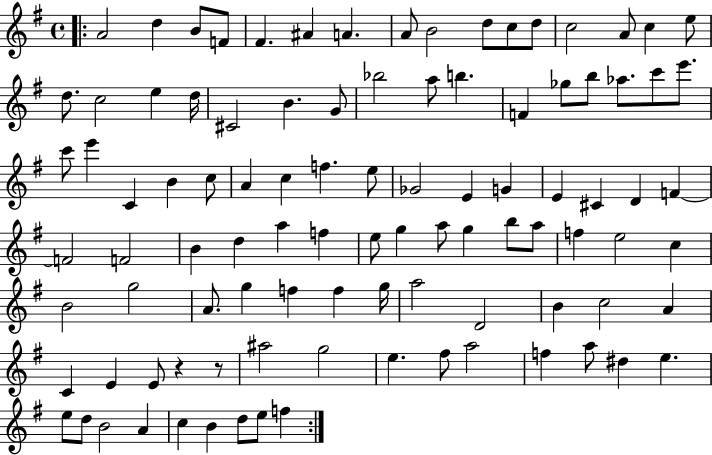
{
  \clef treble
  \time 4/4
  \defaultTimeSignature
  \key g \major
  \repeat volta 2 { \bar ".|:" a'2 d''4 b'8 f'8 | fis'4. ais'4 a'4. | a'8 b'2 d''8 c''8 d''8 | c''2 a'8 c''4 e''8 | \break d''8. c''2 e''4 d''16 | cis'2 b'4. g'8 | bes''2 a''8 b''4. | f'4 ges''8 b''8 aes''8. c'''8 e'''8. | \break c'''8 e'''4 c'4 b'4 c''8 | a'4 c''4 f''4. e''8 | ges'2 e'4 g'4 | e'4 cis'4 d'4 f'4~ | \break f'2 f'2 | b'4 d''4 a''4 f''4 | e''8 g''4 a''8 g''4 b''8 a''8 | f''4 e''2 c''4 | \break b'2 g''2 | a'8. g''4 f''4 f''4 g''16 | a''2 d'2 | b'4 c''2 a'4 | \break c'4 e'4 e'8 r4 r8 | ais''2 g''2 | e''4. fis''8 a''2 | f''4 a''8 dis''4 e''4. | \break e''8 d''8 b'2 a'4 | c''4 b'4 d''8 e''8 f''4 | }
}